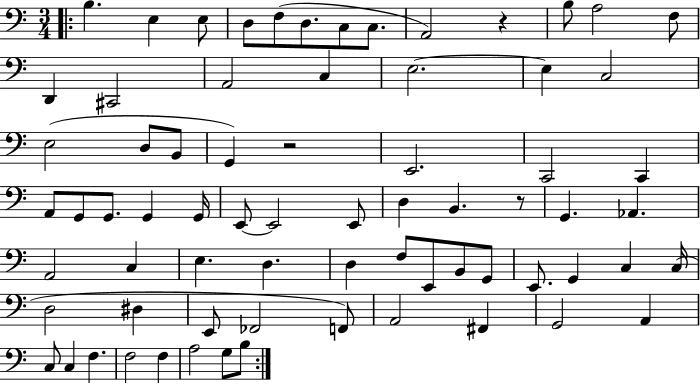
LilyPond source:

{
  \clef bass
  \numericTimeSignature
  \time 3/4
  \key c \major
  \repeat volta 2 { \bar ".|:" b4. e4 e8 | d8 f8( d8. c8 c8. | a,2) r4 | b8 a2 f8 | \break d,4 cis,2 | a,2 c4 | e2.~ | e4 c2 | \break e2( d8 b,8 | g,4) r2 | e,2. | c,2 c,4 | \break a,8 g,8 g,8. g,4 g,16 | e,8~ e,2 e,8 | d4 b,4. r8 | g,4. aes,4. | \break a,2 c4 | e4. d4. | d4 f8 e,8 b,8 g,8 | e,8. g,4 c4 c16( | \break d2 dis4 | e,8 fes,2 f,8) | a,2 fis,4 | g,2 a,4 | \break c8 c4 f4. | f2 f4 | a2 g8 b8 | }
}